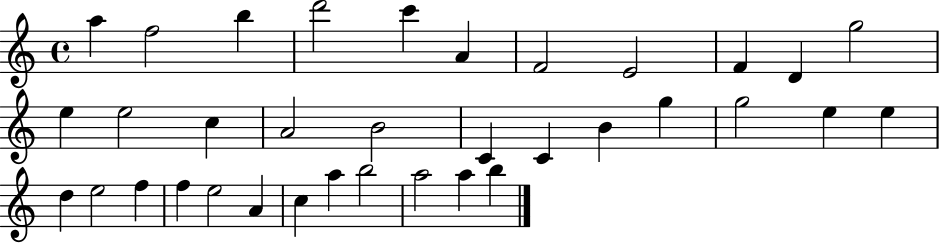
X:1
T:
M:C
L:1/8
K:C
a2 f4 b2 | d'4 c'2 A2 | F4 E4 | F2 D2 g4 |
e2 e4 c2 | A4 B4 | C2 C2 B2 g2 | g4 e2 e2 |
d2 e4 f2 | f2 e4 A2 | c2 a2 b4 | a4 a2 b2 |]